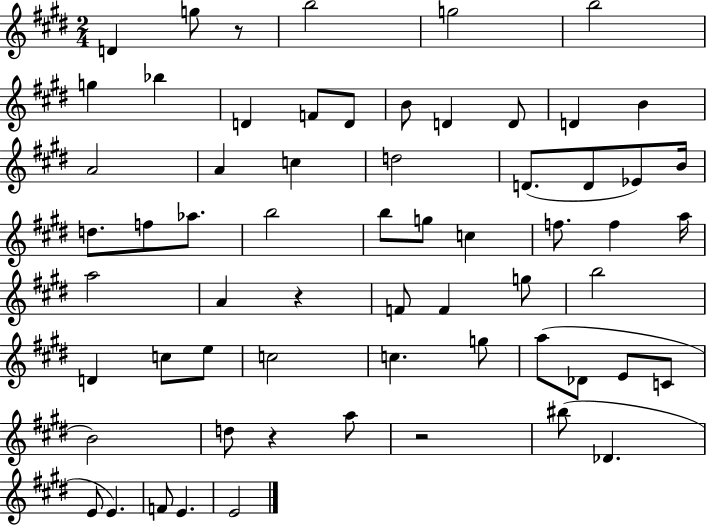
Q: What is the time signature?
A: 2/4